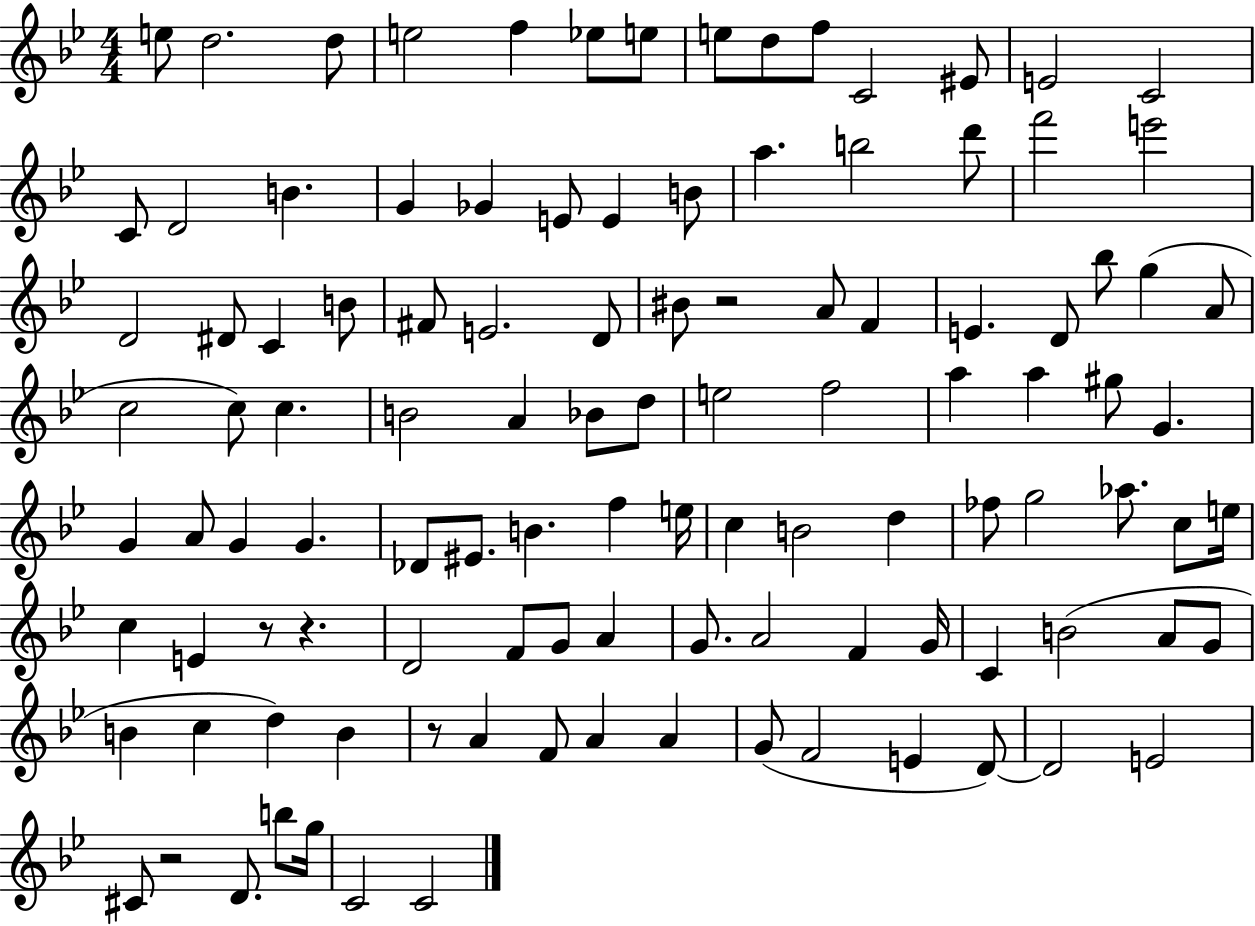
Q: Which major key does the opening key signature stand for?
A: Bb major